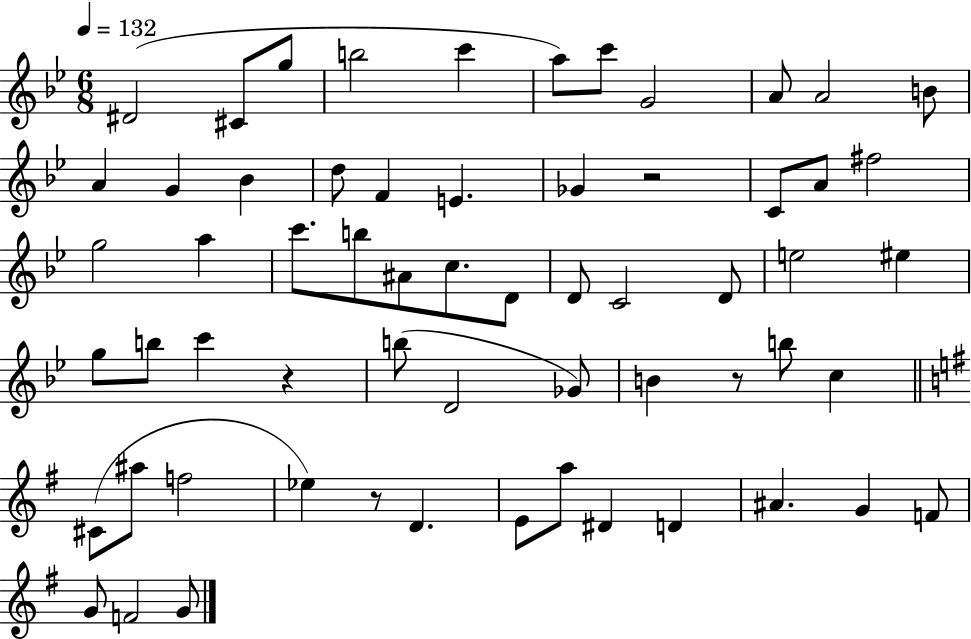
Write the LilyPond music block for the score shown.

{
  \clef treble
  \numericTimeSignature
  \time 6/8
  \key bes \major
  \tempo 4 = 132
  dis'2( cis'8 g''8 | b''2 c'''4 | a''8) c'''8 g'2 | a'8 a'2 b'8 | \break a'4 g'4 bes'4 | d''8 f'4 e'4. | ges'4 r2 | c'8 a'8 fis''2 | \break g''2 a''4 | c'''8. b''8 ais'8 c''8. d'8 | d'8 c'2 d'8 | e''2 eis''4 | \break g''8 b''8 c'''4 r4 | b''8( d'2 ges'8) | b'4 r8 b''8 c''4 | \bar "||" \break \key g \major cis'8( ais''8 f''2 | ees''4) r8 d'4. | e'8 a''8 dis'4 d'4 | ais'4. g'4 f'8 | \break g'8 f'2 g'8 | \bar "|."
}